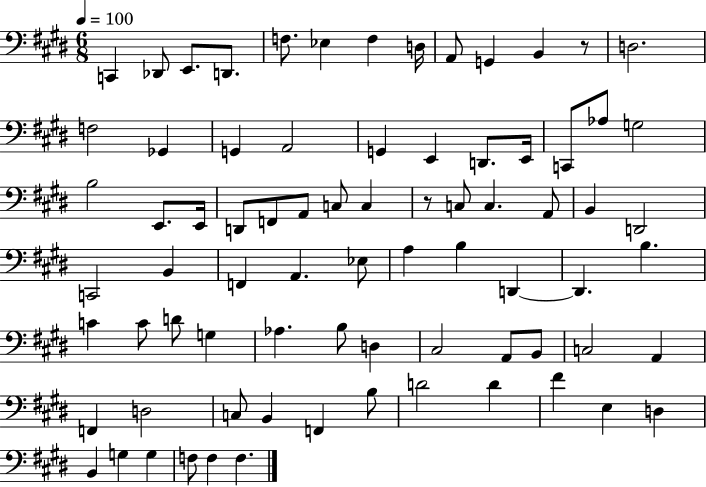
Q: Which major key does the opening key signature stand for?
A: E major